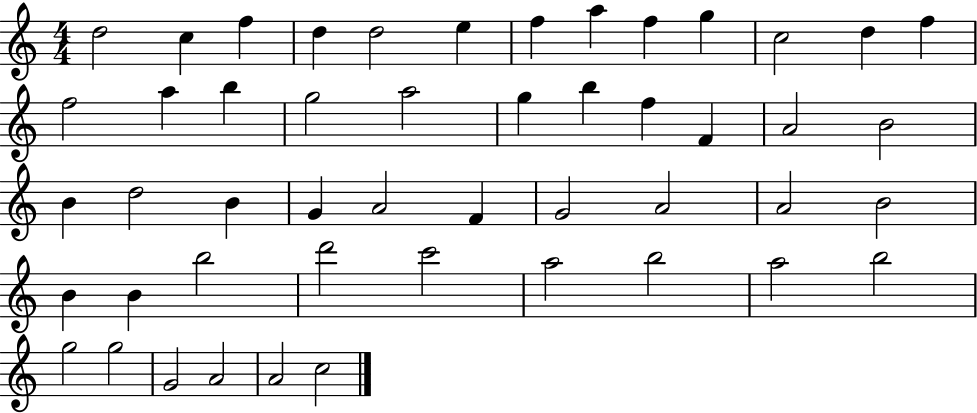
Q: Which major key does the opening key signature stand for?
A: C major